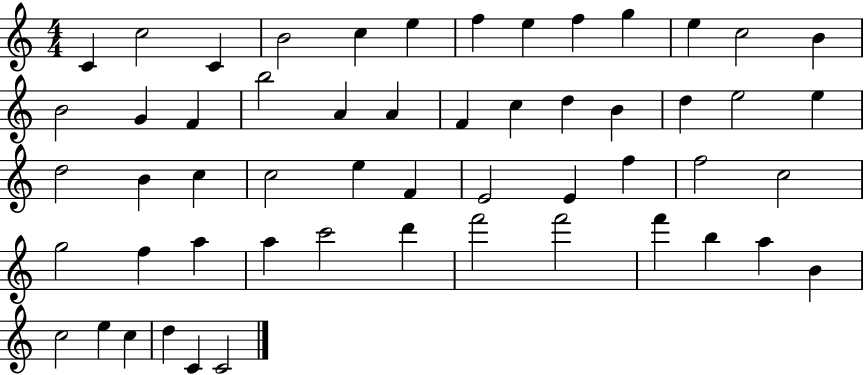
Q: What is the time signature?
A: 4/4